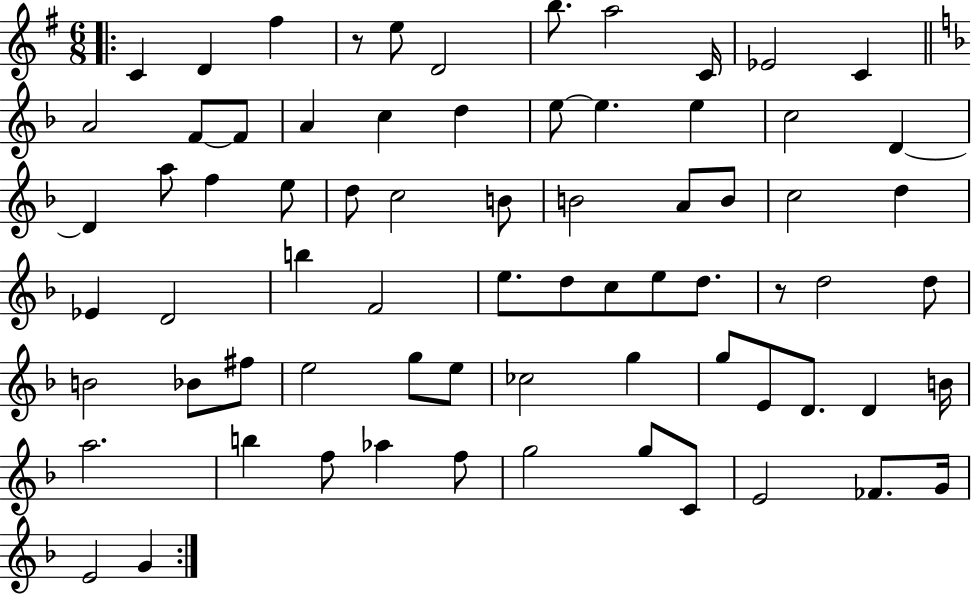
C4/q D4/q F#5/q R/e E5/e D4/h B5/e. A5/h C4/s Eb4/h C4/q A4/h F4/e F4/e A4/q C5/q D5/q E5/e E5/q. E5/q C5/h D4/q D4/q A5/e F5/q E5/e D5/e C5/h B4/e B4/h A4/e B4/e C5/h D5/q Eb4/q D4/h B5/q F4/h E5/e. D5/e C5/e E5/e D5/e. R/e D5/h D5/e B4/h Bb4/e F#5/e E5/h G5/e E5/e Cb5/h G5/q G5/e E4/e D4/e. D4/q B4/s A5/h. B5/q F5/e Ab5/q F5/e G5/h G5/e C4/e E4/h Fb4/e. G4/s E4/h G4/q